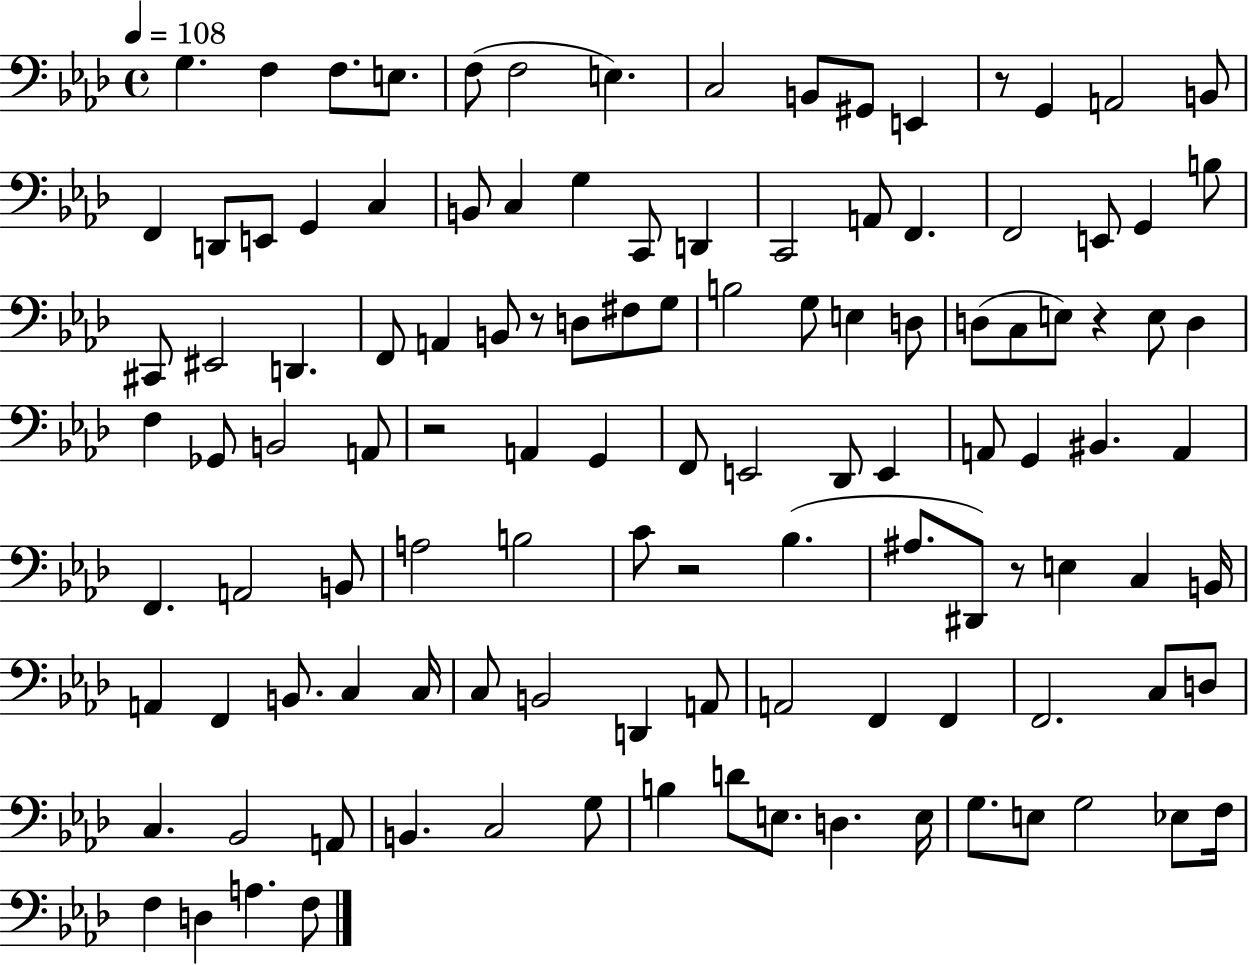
{
  \clef bass
  \time 4/4
  \defaultTimeSignature
  \key aes \major
  \tempo 4 = 108
  g4. f4 f8. e8. | f8( f2 e4.) | c2 b,8 gis,8 e,4 | r8 g,4 a,2 b,8 | \break f,4 d,8 e,8 g,4 c4 | b,8 c4 g4 c,8 d,4 | c,2 a,8 f,4. | f,2 e,8 g,4 b8 | \break cis,8 eis,2 d,4. | f,8 a,4 b,8 r8 d8 fis8 g8 | b2 g8 e4 d8 | d8( c8 e8) r4 e8 d4 | \break f4 ges,8 b,2 a,8 | r2 a,4 g,4 | f,8 e,2 des,8 e,4 | a,8 g,4 bis,4. a,4 | \break f,4. a,2 b,8 | a2 b2 | c'8 r2 bes4.( | ais8. dis,8) r8 e4 c4 b,16 | \break a,4 f,4 b,8. c4 c16 | c8 b,2 d,4 a,8 | a,2 f,4 f,4 | f,2. c8 d8 | \break c4. bes,2 a,8 | b,4. c2 g8 | b4 d'8 e8. d4. e16 | g8. e8 g2 ees8 f16 | \break f4 d4 a4. f8 | \bar "|."
}